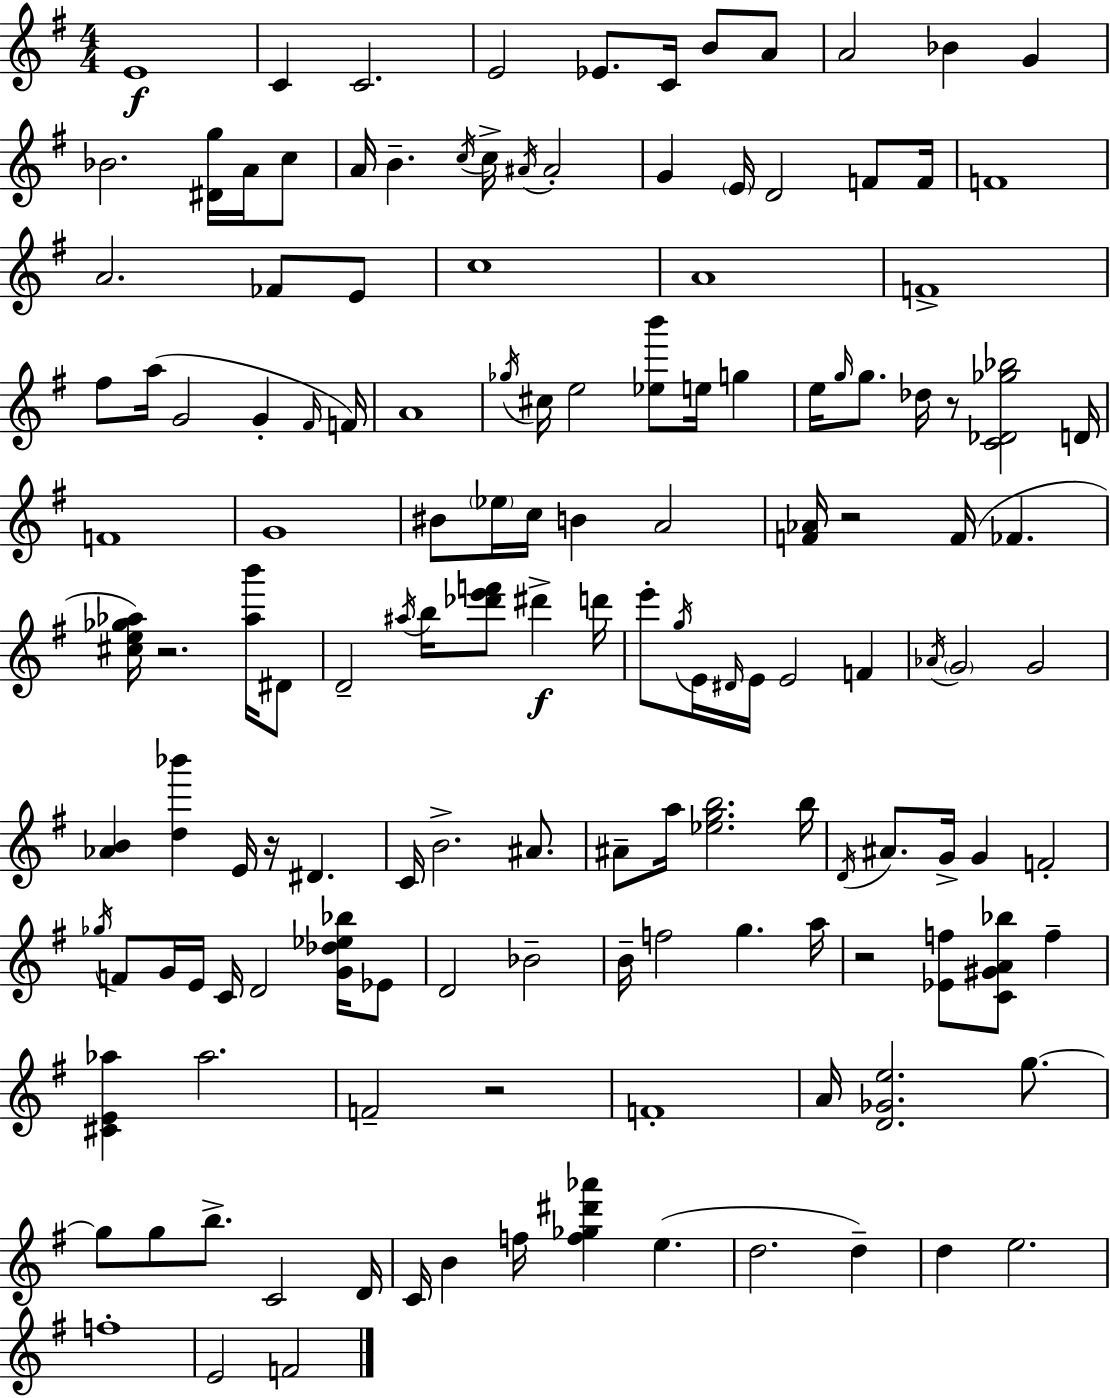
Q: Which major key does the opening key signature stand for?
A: G major